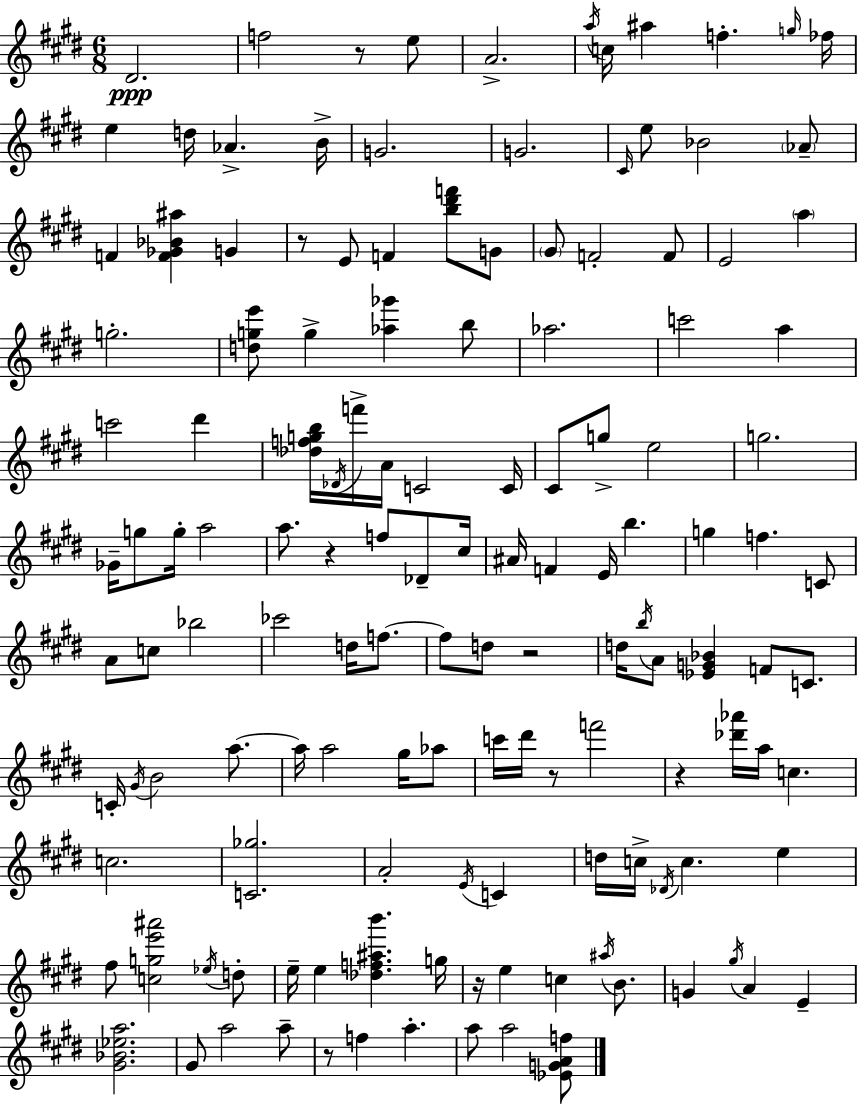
D#4/h. F5/h R/e E5/e A4/h. {A5/s} C5/s A#5/q F5/q. {G5/s} Fb5/s E5/q D5/s Ab4/q. B4/s G4/h. G4/h. {C#4/s} E5/e Bb4/h Ab4/e F4/q [F4,Gb4,Bb4,A#5]/q G4/q R/e E4/e F4/q [B5,D#6,F6]/e G4/e G#4/e F4/h F4/e E4/h A5/q G5/h. [D5,G5,E6]/e G5/q [Ab5,Gb6]/q B5/e Ab5/h. C6/h A5/q C6/h D#6/q [Db5,F5,G5,B5]/s {Db4/s} F6/s A4/s C4/h C4/s C#4/e G5/e E5/h G5/h. Gb4/s G5/e G5/s A5/h A5/e. R/q F5/e Db4/e C#5/s A#4/s F4/q E4/s B5/q. G5/q F5/q. C4/e A4/e C5/e Bb5/h Cb6/h D5/s F5/e. F5/e D5/e R/h D5/s {B5/s} A4/e [Eb4,G4,Bb4]/q F4/e C4/e. C4/s {G#4/s} B4/h A5/e. A5/s A5/h G#5/s Ab5/e C6/s D#6/s R/e F6/h R/q [Db6,Ab6]/s A5/s C5/q. C5/h. [C4,Gb5]/h. A4/h {E4/s} C4/q D5/s C5/s {Db4/s} C5/q. E5/q F#5/e [C5,G5,E6,A#6]/h {Eb5/s} D5/e E5/s E5/q [Db5,F5,A#5,B6]/q. G5/s R/s E5/q C5/q {A#5/s} B4/e. G4/q {G#5/s} A4/q E4/q [G#4,Bb4,Eb5,A5]/h. G#4/e A5/h A5/e R/e F5/q A5/q. A5/e A5/h [Eb4,G4,A4,F5]/e